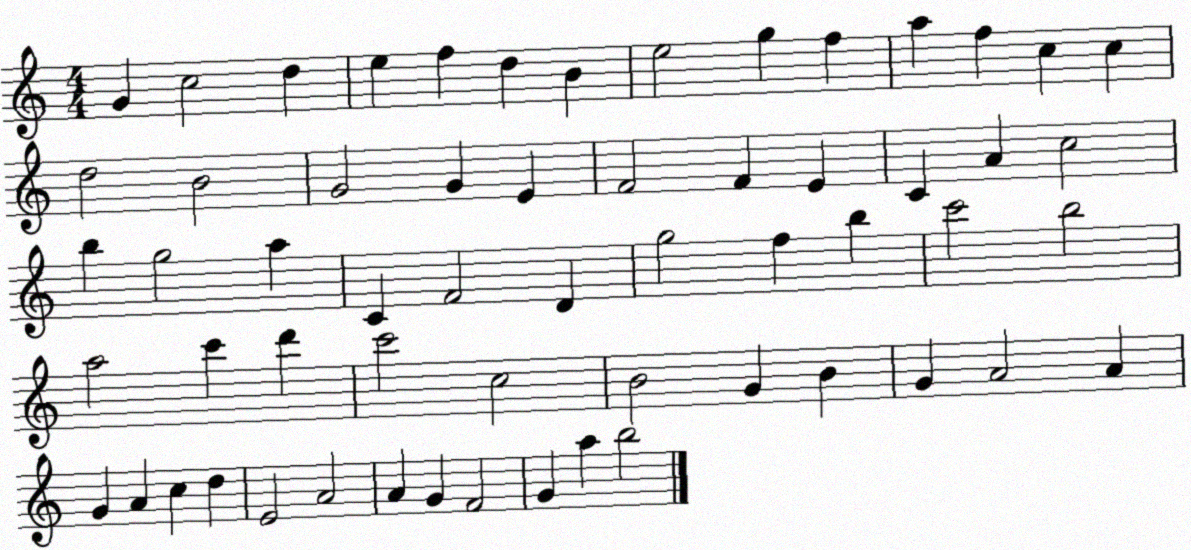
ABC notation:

X:1
T:
M:4/4
L:1/8
K:C
G2 c4 d2 | e2 f2 d2 B2 | e4 g2 f2 | a2 f2 c2 c2 |
d4 B4 | G4 G2 E2 | F4 F2 E2 | C2 A2 c4 |
b2 g4 a2 | C2 F4 D2 | g4 f2 b2 | c'4 b4 |
a4 c'2 d'2 | c'4 c4 | B4 G2 B2 | G2 A4 A2 |
G2 A2 c2 d2 | E4 A4 | A2 G2 F4 | G2 a2 b4 |]